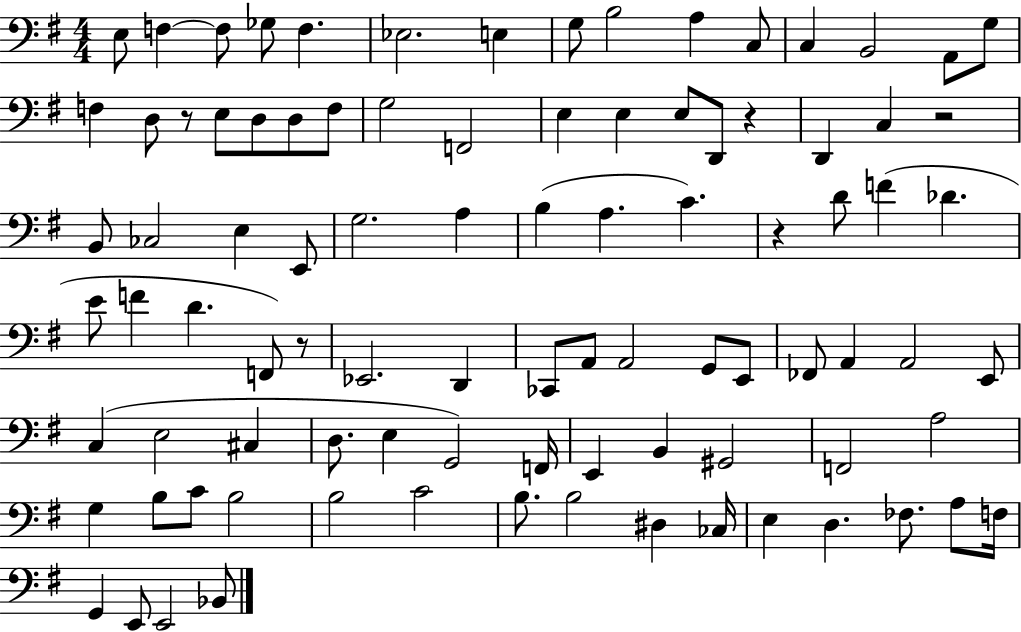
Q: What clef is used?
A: bass